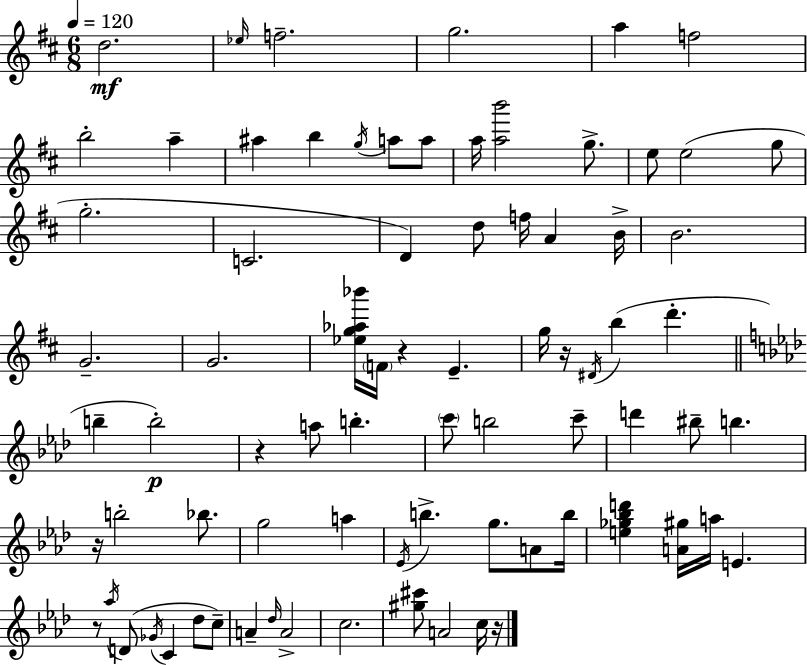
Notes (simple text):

D5/h. {Eb5/s} F5/h. G5/h. A5/q F5/h B5/h A5/q A#5/q B5/q {G5/s} A5/e A5/e A5/s [A5,B6]/h G5/e. E5/e E5/h G5/e G5/h. C4/h. D4/q D5/e F5/s A4/q B4/s B4/h. G4/h. G4/h. [Eb5,G5,Ab5,Bb6]/s F4/s R/q E4/q. G5/s R/s {D#4/s} B5/q D6/q. B5/q B5/h R/q A5/e B5/q. C6/e B5/h C6/e D6/q B#5/e B5/q. R/s B5/h Bb5/e. G5/h A5/q {Eb4/s} B5/q. G5/e. A4/e B5/s [E5,Gb5,Bb5,D6]/q [A4,G#5]/s A5/s E4/q. R/e {Ab5/s} D4/e {Gb4/s} C4/q Db5/e C5/e A4/q {Db5/s} A4/h C5/h. [G#5,C#6]/e A4/h C5/s R/s